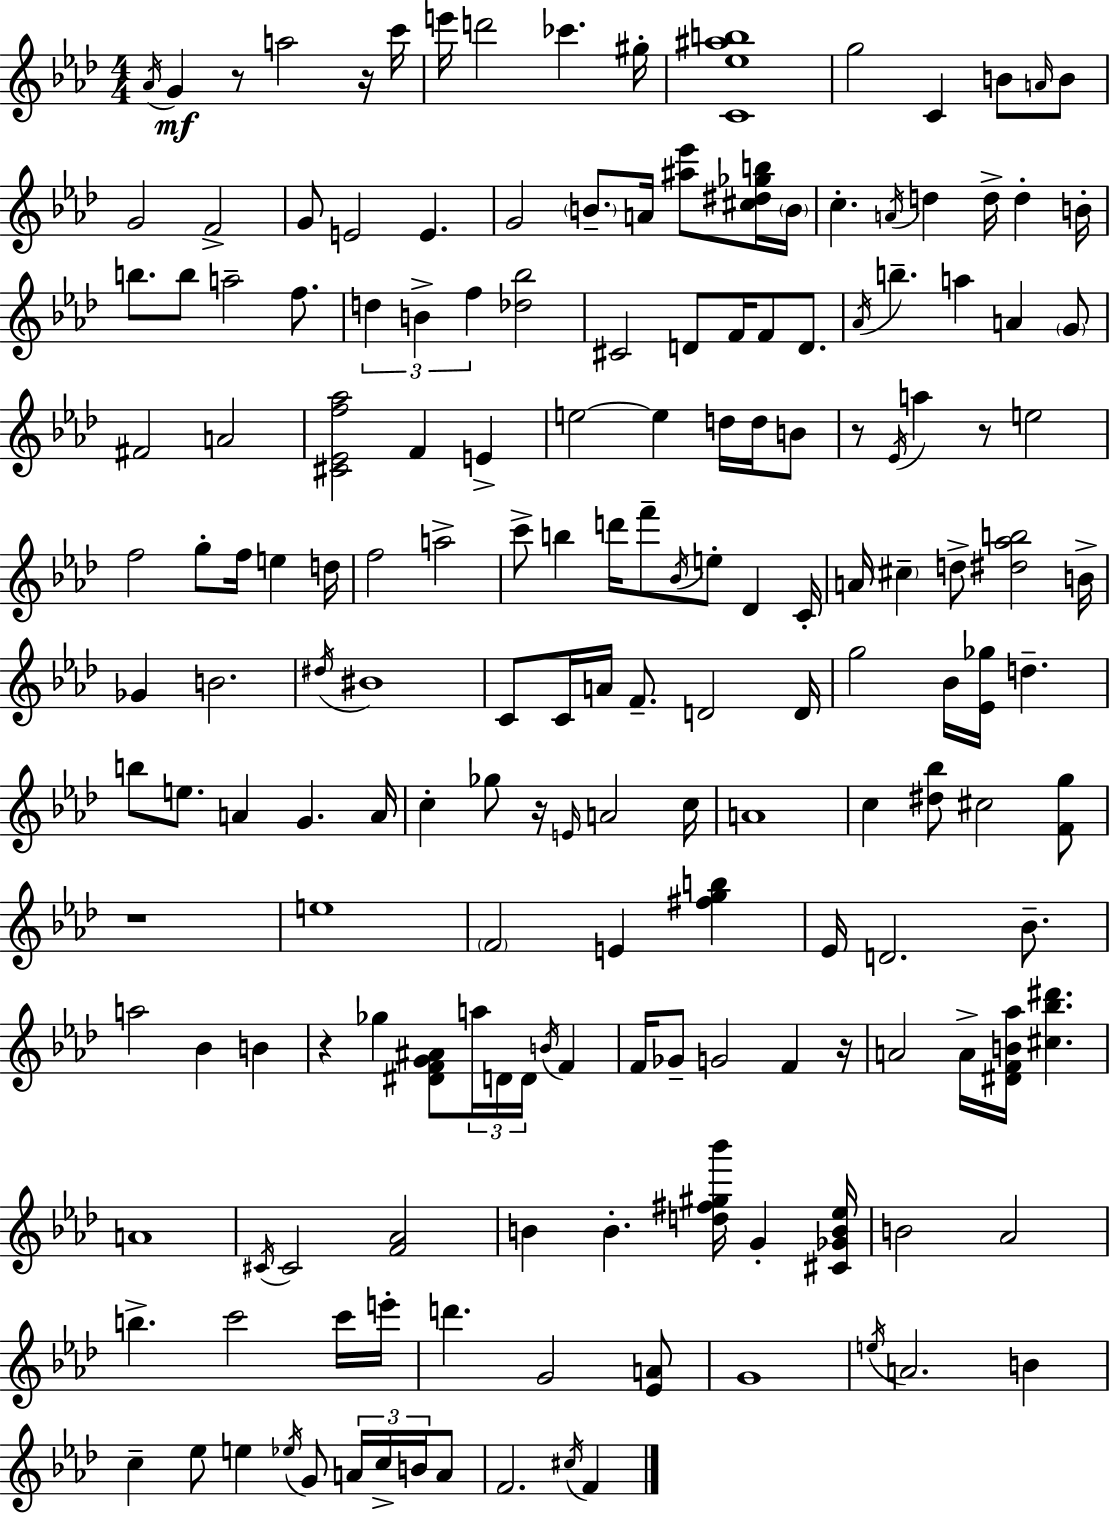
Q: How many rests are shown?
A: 8